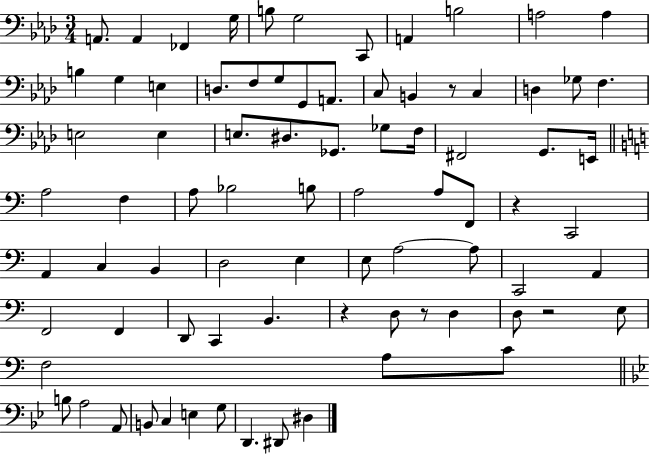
X:1
T:
M:3/4
L:1/8
K:Ab clef=bass
=A,,3/2 =A,,2 _F,,2 G,/2 | =B, G,4 C,, | =A,,2 =B,4 | =A,4 =A,2 |
=B,2 G,2 =E,2 | =D,3/2 F, G, G,, =A,,3/2 | C, =B,,2 z C,2 | =D,2 _G, F,3 |
=E,4 =E,2 | =E,3/2 ^D,3/2 _G,,3/2 _G, F,/2 | ^F,,4 G,,3/2 =E,,/2 ||
K:C clef=bass
A,4 F,2 | A, _B,4 =B, | A,4 A, F,, | z2 C,,4 |
A,,2 C,2 B,,2 | D,4 E,2 | E, A,4- A, | C,,4 A,,2 |
F,,4 F,,2 | D,, C,,2 B,,3 | z2 D, z D,2 | D, z4 E, |
F,4 A, C ||
K:Gm clef=bass
=B, A,4 A,, | =B,, C,2 =E,2 G, | D,,3 ^D,, ^D,2 |]